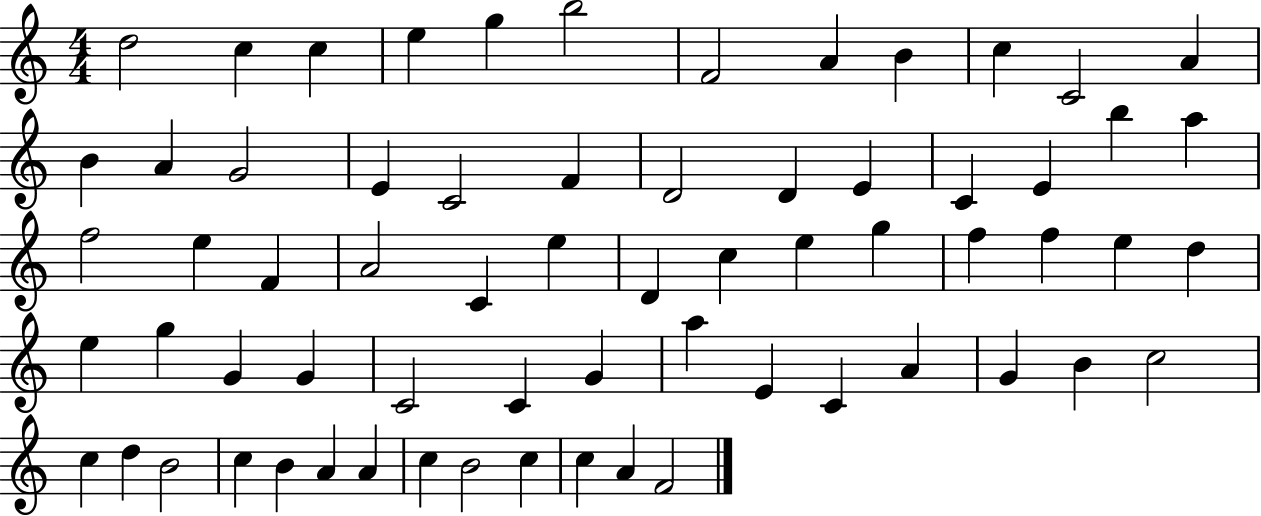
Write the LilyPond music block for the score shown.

{
  \clef treble
  \numericTimeSignature
  \time 4/4
  \key c \major
  d''2 c''4 c''4 | e''4 g''4 b''2 | f'2 a'4 b'4 | c''4 c'2 a'4 | \break b'4 a'4 g'2 | e'4 c'2 f'4 | d'2 d'4 e'4 | c'4 e'4 b''4 a''4 | \break f''2 e''4 f'4 | a'2 c'4 e''4 | d'4 c''4 e''4 g''4 | f''4 f''4 e''4 d''4 | \break e''4 g''4 g'4 g'4 | c'2 c'4 g'4 | a''4 e'4 c'4 a'4 | g'4 b'4 c''2 | \break c''4 d''4 b'2 | c''4 b'4 a'4 a'4 | c''4 b'2 c''4 | c''4 a'4 f'2 | \break \bar "|."
}